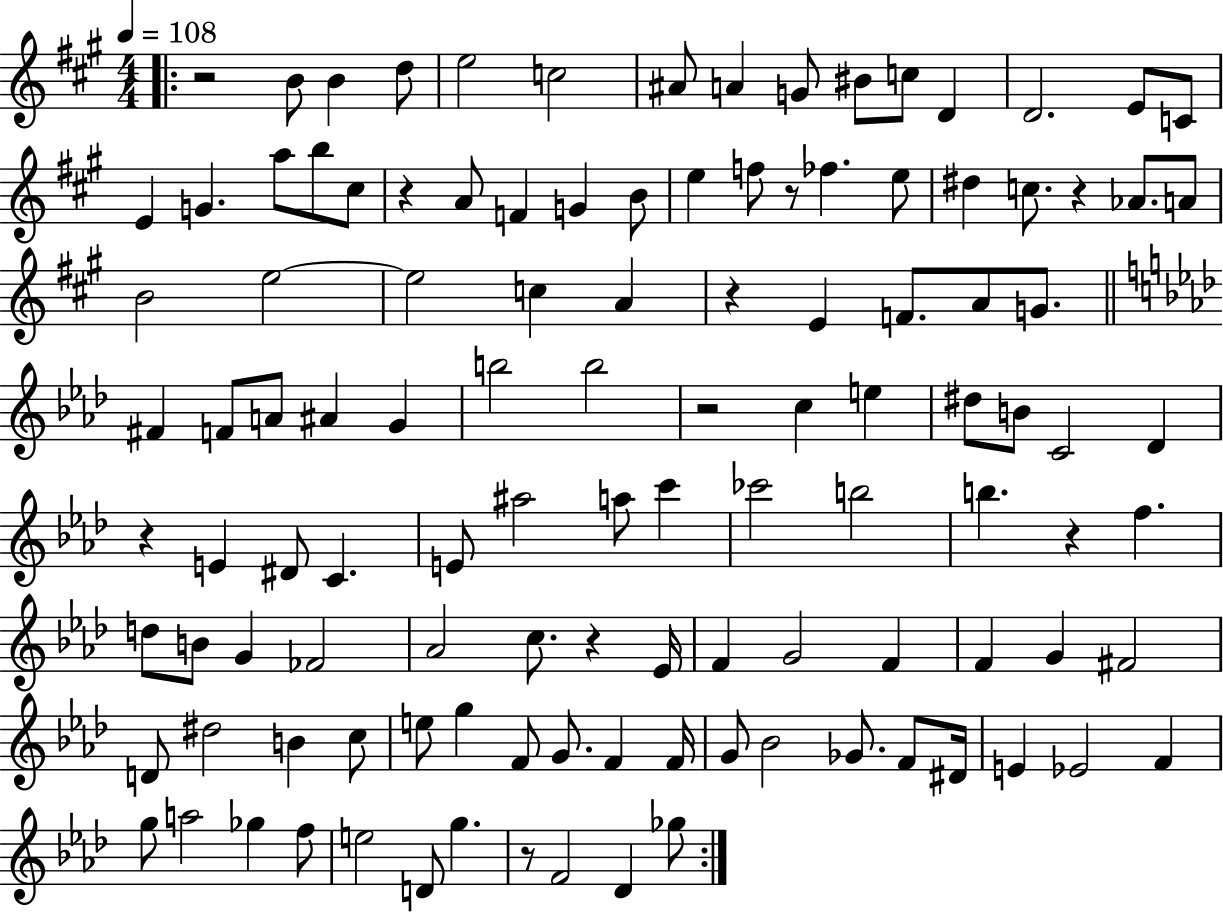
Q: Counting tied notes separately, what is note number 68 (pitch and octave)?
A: Fb4